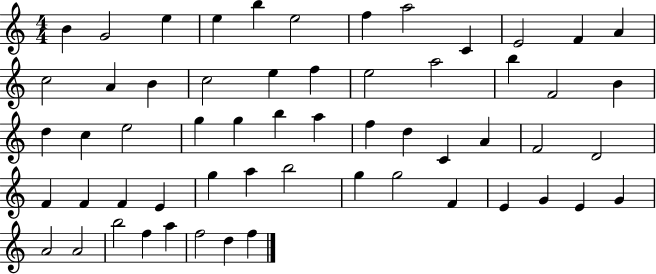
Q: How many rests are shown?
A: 0